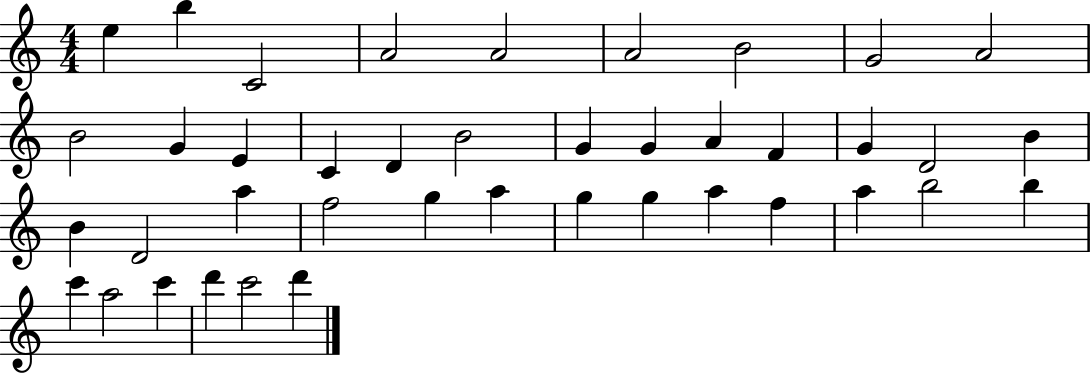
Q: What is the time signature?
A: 4/4